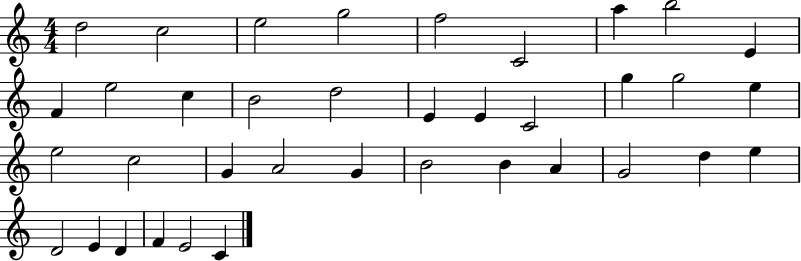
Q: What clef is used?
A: treble